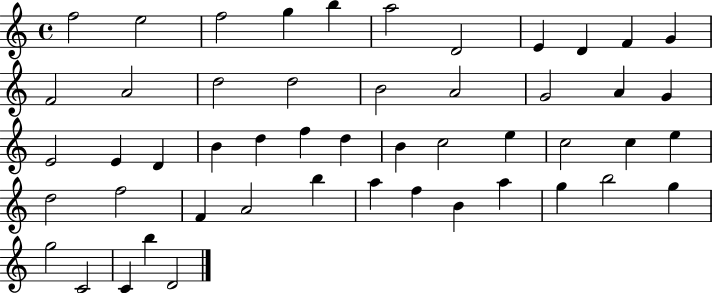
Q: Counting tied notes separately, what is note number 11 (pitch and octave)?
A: G4